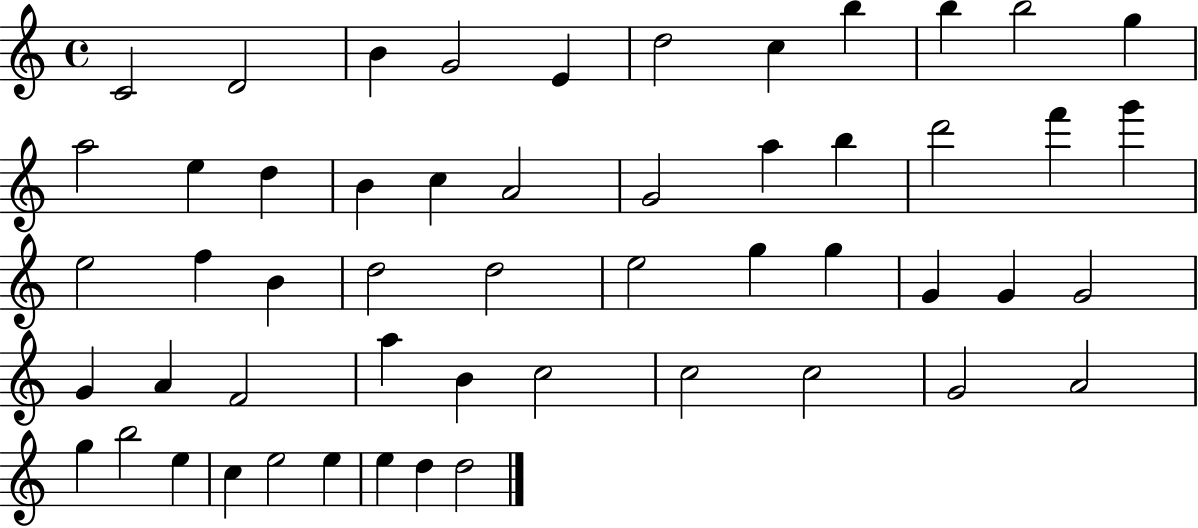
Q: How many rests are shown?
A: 0